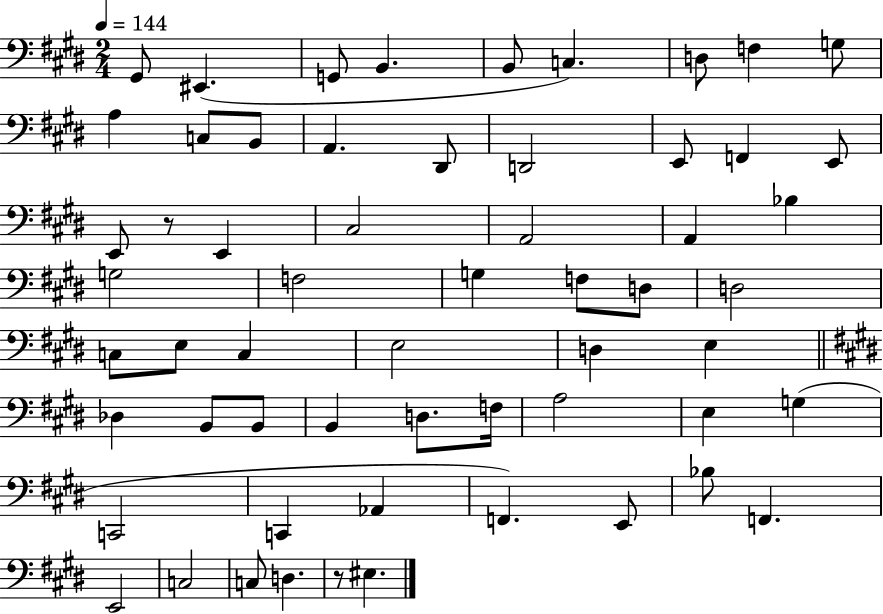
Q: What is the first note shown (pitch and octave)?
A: G#2